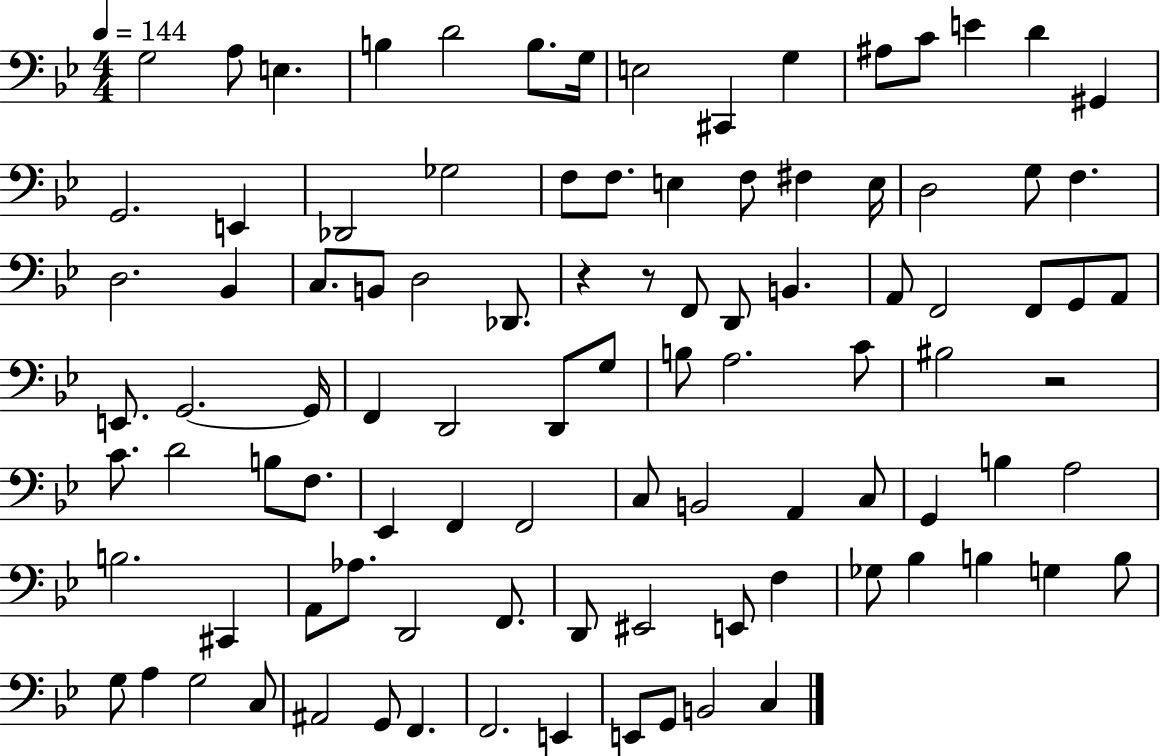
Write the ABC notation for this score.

X:1
T:
M:4/4
L:1/8
Q:1/4=144
K:Bb clef=bass
G,4 A, =E,3 | =B,2 D4 =B,3/2 G,/2 | =E,4 ^C,,2 G,2 | ^A, C =E2 D2 ^G,,2 |
G,,6 =E,,2 | _D,,4 _G,4 | F, F,3/2 =E,2 F, ^F,2 =E,/2 | D,4 G, F,3 |
D,6 B,,2 | C,3/2 =B,, D,4 _D,,3/2 | z2 z F,, D,, =B,,3 | A,, F,,4 F,, G,, A,, |
=E,,3/2 G,,6- G,,/2 | F,,2 D,,4 D,, G, | =B, A,6 C | ^B,4 z4 |
C3/2 D4 =B, F,3/2 | E,,2 F,,2 F,,4 | C, =B,,4 A,,2 C, | G,,2 =B,2 A,4 |
=B,6 ^C,,2 | A,, _A,3/2 D,,4 F,,3/2 | D,, ^E,,4 =E,, F,2 | _G, B,2 =B,2 =G,2 =B, |
G, A,2 G,4 C, | ^A,,4 G,, F,,3 | F,,6 =E,,2 | =E,, G,, =B,,4 C,2 |]